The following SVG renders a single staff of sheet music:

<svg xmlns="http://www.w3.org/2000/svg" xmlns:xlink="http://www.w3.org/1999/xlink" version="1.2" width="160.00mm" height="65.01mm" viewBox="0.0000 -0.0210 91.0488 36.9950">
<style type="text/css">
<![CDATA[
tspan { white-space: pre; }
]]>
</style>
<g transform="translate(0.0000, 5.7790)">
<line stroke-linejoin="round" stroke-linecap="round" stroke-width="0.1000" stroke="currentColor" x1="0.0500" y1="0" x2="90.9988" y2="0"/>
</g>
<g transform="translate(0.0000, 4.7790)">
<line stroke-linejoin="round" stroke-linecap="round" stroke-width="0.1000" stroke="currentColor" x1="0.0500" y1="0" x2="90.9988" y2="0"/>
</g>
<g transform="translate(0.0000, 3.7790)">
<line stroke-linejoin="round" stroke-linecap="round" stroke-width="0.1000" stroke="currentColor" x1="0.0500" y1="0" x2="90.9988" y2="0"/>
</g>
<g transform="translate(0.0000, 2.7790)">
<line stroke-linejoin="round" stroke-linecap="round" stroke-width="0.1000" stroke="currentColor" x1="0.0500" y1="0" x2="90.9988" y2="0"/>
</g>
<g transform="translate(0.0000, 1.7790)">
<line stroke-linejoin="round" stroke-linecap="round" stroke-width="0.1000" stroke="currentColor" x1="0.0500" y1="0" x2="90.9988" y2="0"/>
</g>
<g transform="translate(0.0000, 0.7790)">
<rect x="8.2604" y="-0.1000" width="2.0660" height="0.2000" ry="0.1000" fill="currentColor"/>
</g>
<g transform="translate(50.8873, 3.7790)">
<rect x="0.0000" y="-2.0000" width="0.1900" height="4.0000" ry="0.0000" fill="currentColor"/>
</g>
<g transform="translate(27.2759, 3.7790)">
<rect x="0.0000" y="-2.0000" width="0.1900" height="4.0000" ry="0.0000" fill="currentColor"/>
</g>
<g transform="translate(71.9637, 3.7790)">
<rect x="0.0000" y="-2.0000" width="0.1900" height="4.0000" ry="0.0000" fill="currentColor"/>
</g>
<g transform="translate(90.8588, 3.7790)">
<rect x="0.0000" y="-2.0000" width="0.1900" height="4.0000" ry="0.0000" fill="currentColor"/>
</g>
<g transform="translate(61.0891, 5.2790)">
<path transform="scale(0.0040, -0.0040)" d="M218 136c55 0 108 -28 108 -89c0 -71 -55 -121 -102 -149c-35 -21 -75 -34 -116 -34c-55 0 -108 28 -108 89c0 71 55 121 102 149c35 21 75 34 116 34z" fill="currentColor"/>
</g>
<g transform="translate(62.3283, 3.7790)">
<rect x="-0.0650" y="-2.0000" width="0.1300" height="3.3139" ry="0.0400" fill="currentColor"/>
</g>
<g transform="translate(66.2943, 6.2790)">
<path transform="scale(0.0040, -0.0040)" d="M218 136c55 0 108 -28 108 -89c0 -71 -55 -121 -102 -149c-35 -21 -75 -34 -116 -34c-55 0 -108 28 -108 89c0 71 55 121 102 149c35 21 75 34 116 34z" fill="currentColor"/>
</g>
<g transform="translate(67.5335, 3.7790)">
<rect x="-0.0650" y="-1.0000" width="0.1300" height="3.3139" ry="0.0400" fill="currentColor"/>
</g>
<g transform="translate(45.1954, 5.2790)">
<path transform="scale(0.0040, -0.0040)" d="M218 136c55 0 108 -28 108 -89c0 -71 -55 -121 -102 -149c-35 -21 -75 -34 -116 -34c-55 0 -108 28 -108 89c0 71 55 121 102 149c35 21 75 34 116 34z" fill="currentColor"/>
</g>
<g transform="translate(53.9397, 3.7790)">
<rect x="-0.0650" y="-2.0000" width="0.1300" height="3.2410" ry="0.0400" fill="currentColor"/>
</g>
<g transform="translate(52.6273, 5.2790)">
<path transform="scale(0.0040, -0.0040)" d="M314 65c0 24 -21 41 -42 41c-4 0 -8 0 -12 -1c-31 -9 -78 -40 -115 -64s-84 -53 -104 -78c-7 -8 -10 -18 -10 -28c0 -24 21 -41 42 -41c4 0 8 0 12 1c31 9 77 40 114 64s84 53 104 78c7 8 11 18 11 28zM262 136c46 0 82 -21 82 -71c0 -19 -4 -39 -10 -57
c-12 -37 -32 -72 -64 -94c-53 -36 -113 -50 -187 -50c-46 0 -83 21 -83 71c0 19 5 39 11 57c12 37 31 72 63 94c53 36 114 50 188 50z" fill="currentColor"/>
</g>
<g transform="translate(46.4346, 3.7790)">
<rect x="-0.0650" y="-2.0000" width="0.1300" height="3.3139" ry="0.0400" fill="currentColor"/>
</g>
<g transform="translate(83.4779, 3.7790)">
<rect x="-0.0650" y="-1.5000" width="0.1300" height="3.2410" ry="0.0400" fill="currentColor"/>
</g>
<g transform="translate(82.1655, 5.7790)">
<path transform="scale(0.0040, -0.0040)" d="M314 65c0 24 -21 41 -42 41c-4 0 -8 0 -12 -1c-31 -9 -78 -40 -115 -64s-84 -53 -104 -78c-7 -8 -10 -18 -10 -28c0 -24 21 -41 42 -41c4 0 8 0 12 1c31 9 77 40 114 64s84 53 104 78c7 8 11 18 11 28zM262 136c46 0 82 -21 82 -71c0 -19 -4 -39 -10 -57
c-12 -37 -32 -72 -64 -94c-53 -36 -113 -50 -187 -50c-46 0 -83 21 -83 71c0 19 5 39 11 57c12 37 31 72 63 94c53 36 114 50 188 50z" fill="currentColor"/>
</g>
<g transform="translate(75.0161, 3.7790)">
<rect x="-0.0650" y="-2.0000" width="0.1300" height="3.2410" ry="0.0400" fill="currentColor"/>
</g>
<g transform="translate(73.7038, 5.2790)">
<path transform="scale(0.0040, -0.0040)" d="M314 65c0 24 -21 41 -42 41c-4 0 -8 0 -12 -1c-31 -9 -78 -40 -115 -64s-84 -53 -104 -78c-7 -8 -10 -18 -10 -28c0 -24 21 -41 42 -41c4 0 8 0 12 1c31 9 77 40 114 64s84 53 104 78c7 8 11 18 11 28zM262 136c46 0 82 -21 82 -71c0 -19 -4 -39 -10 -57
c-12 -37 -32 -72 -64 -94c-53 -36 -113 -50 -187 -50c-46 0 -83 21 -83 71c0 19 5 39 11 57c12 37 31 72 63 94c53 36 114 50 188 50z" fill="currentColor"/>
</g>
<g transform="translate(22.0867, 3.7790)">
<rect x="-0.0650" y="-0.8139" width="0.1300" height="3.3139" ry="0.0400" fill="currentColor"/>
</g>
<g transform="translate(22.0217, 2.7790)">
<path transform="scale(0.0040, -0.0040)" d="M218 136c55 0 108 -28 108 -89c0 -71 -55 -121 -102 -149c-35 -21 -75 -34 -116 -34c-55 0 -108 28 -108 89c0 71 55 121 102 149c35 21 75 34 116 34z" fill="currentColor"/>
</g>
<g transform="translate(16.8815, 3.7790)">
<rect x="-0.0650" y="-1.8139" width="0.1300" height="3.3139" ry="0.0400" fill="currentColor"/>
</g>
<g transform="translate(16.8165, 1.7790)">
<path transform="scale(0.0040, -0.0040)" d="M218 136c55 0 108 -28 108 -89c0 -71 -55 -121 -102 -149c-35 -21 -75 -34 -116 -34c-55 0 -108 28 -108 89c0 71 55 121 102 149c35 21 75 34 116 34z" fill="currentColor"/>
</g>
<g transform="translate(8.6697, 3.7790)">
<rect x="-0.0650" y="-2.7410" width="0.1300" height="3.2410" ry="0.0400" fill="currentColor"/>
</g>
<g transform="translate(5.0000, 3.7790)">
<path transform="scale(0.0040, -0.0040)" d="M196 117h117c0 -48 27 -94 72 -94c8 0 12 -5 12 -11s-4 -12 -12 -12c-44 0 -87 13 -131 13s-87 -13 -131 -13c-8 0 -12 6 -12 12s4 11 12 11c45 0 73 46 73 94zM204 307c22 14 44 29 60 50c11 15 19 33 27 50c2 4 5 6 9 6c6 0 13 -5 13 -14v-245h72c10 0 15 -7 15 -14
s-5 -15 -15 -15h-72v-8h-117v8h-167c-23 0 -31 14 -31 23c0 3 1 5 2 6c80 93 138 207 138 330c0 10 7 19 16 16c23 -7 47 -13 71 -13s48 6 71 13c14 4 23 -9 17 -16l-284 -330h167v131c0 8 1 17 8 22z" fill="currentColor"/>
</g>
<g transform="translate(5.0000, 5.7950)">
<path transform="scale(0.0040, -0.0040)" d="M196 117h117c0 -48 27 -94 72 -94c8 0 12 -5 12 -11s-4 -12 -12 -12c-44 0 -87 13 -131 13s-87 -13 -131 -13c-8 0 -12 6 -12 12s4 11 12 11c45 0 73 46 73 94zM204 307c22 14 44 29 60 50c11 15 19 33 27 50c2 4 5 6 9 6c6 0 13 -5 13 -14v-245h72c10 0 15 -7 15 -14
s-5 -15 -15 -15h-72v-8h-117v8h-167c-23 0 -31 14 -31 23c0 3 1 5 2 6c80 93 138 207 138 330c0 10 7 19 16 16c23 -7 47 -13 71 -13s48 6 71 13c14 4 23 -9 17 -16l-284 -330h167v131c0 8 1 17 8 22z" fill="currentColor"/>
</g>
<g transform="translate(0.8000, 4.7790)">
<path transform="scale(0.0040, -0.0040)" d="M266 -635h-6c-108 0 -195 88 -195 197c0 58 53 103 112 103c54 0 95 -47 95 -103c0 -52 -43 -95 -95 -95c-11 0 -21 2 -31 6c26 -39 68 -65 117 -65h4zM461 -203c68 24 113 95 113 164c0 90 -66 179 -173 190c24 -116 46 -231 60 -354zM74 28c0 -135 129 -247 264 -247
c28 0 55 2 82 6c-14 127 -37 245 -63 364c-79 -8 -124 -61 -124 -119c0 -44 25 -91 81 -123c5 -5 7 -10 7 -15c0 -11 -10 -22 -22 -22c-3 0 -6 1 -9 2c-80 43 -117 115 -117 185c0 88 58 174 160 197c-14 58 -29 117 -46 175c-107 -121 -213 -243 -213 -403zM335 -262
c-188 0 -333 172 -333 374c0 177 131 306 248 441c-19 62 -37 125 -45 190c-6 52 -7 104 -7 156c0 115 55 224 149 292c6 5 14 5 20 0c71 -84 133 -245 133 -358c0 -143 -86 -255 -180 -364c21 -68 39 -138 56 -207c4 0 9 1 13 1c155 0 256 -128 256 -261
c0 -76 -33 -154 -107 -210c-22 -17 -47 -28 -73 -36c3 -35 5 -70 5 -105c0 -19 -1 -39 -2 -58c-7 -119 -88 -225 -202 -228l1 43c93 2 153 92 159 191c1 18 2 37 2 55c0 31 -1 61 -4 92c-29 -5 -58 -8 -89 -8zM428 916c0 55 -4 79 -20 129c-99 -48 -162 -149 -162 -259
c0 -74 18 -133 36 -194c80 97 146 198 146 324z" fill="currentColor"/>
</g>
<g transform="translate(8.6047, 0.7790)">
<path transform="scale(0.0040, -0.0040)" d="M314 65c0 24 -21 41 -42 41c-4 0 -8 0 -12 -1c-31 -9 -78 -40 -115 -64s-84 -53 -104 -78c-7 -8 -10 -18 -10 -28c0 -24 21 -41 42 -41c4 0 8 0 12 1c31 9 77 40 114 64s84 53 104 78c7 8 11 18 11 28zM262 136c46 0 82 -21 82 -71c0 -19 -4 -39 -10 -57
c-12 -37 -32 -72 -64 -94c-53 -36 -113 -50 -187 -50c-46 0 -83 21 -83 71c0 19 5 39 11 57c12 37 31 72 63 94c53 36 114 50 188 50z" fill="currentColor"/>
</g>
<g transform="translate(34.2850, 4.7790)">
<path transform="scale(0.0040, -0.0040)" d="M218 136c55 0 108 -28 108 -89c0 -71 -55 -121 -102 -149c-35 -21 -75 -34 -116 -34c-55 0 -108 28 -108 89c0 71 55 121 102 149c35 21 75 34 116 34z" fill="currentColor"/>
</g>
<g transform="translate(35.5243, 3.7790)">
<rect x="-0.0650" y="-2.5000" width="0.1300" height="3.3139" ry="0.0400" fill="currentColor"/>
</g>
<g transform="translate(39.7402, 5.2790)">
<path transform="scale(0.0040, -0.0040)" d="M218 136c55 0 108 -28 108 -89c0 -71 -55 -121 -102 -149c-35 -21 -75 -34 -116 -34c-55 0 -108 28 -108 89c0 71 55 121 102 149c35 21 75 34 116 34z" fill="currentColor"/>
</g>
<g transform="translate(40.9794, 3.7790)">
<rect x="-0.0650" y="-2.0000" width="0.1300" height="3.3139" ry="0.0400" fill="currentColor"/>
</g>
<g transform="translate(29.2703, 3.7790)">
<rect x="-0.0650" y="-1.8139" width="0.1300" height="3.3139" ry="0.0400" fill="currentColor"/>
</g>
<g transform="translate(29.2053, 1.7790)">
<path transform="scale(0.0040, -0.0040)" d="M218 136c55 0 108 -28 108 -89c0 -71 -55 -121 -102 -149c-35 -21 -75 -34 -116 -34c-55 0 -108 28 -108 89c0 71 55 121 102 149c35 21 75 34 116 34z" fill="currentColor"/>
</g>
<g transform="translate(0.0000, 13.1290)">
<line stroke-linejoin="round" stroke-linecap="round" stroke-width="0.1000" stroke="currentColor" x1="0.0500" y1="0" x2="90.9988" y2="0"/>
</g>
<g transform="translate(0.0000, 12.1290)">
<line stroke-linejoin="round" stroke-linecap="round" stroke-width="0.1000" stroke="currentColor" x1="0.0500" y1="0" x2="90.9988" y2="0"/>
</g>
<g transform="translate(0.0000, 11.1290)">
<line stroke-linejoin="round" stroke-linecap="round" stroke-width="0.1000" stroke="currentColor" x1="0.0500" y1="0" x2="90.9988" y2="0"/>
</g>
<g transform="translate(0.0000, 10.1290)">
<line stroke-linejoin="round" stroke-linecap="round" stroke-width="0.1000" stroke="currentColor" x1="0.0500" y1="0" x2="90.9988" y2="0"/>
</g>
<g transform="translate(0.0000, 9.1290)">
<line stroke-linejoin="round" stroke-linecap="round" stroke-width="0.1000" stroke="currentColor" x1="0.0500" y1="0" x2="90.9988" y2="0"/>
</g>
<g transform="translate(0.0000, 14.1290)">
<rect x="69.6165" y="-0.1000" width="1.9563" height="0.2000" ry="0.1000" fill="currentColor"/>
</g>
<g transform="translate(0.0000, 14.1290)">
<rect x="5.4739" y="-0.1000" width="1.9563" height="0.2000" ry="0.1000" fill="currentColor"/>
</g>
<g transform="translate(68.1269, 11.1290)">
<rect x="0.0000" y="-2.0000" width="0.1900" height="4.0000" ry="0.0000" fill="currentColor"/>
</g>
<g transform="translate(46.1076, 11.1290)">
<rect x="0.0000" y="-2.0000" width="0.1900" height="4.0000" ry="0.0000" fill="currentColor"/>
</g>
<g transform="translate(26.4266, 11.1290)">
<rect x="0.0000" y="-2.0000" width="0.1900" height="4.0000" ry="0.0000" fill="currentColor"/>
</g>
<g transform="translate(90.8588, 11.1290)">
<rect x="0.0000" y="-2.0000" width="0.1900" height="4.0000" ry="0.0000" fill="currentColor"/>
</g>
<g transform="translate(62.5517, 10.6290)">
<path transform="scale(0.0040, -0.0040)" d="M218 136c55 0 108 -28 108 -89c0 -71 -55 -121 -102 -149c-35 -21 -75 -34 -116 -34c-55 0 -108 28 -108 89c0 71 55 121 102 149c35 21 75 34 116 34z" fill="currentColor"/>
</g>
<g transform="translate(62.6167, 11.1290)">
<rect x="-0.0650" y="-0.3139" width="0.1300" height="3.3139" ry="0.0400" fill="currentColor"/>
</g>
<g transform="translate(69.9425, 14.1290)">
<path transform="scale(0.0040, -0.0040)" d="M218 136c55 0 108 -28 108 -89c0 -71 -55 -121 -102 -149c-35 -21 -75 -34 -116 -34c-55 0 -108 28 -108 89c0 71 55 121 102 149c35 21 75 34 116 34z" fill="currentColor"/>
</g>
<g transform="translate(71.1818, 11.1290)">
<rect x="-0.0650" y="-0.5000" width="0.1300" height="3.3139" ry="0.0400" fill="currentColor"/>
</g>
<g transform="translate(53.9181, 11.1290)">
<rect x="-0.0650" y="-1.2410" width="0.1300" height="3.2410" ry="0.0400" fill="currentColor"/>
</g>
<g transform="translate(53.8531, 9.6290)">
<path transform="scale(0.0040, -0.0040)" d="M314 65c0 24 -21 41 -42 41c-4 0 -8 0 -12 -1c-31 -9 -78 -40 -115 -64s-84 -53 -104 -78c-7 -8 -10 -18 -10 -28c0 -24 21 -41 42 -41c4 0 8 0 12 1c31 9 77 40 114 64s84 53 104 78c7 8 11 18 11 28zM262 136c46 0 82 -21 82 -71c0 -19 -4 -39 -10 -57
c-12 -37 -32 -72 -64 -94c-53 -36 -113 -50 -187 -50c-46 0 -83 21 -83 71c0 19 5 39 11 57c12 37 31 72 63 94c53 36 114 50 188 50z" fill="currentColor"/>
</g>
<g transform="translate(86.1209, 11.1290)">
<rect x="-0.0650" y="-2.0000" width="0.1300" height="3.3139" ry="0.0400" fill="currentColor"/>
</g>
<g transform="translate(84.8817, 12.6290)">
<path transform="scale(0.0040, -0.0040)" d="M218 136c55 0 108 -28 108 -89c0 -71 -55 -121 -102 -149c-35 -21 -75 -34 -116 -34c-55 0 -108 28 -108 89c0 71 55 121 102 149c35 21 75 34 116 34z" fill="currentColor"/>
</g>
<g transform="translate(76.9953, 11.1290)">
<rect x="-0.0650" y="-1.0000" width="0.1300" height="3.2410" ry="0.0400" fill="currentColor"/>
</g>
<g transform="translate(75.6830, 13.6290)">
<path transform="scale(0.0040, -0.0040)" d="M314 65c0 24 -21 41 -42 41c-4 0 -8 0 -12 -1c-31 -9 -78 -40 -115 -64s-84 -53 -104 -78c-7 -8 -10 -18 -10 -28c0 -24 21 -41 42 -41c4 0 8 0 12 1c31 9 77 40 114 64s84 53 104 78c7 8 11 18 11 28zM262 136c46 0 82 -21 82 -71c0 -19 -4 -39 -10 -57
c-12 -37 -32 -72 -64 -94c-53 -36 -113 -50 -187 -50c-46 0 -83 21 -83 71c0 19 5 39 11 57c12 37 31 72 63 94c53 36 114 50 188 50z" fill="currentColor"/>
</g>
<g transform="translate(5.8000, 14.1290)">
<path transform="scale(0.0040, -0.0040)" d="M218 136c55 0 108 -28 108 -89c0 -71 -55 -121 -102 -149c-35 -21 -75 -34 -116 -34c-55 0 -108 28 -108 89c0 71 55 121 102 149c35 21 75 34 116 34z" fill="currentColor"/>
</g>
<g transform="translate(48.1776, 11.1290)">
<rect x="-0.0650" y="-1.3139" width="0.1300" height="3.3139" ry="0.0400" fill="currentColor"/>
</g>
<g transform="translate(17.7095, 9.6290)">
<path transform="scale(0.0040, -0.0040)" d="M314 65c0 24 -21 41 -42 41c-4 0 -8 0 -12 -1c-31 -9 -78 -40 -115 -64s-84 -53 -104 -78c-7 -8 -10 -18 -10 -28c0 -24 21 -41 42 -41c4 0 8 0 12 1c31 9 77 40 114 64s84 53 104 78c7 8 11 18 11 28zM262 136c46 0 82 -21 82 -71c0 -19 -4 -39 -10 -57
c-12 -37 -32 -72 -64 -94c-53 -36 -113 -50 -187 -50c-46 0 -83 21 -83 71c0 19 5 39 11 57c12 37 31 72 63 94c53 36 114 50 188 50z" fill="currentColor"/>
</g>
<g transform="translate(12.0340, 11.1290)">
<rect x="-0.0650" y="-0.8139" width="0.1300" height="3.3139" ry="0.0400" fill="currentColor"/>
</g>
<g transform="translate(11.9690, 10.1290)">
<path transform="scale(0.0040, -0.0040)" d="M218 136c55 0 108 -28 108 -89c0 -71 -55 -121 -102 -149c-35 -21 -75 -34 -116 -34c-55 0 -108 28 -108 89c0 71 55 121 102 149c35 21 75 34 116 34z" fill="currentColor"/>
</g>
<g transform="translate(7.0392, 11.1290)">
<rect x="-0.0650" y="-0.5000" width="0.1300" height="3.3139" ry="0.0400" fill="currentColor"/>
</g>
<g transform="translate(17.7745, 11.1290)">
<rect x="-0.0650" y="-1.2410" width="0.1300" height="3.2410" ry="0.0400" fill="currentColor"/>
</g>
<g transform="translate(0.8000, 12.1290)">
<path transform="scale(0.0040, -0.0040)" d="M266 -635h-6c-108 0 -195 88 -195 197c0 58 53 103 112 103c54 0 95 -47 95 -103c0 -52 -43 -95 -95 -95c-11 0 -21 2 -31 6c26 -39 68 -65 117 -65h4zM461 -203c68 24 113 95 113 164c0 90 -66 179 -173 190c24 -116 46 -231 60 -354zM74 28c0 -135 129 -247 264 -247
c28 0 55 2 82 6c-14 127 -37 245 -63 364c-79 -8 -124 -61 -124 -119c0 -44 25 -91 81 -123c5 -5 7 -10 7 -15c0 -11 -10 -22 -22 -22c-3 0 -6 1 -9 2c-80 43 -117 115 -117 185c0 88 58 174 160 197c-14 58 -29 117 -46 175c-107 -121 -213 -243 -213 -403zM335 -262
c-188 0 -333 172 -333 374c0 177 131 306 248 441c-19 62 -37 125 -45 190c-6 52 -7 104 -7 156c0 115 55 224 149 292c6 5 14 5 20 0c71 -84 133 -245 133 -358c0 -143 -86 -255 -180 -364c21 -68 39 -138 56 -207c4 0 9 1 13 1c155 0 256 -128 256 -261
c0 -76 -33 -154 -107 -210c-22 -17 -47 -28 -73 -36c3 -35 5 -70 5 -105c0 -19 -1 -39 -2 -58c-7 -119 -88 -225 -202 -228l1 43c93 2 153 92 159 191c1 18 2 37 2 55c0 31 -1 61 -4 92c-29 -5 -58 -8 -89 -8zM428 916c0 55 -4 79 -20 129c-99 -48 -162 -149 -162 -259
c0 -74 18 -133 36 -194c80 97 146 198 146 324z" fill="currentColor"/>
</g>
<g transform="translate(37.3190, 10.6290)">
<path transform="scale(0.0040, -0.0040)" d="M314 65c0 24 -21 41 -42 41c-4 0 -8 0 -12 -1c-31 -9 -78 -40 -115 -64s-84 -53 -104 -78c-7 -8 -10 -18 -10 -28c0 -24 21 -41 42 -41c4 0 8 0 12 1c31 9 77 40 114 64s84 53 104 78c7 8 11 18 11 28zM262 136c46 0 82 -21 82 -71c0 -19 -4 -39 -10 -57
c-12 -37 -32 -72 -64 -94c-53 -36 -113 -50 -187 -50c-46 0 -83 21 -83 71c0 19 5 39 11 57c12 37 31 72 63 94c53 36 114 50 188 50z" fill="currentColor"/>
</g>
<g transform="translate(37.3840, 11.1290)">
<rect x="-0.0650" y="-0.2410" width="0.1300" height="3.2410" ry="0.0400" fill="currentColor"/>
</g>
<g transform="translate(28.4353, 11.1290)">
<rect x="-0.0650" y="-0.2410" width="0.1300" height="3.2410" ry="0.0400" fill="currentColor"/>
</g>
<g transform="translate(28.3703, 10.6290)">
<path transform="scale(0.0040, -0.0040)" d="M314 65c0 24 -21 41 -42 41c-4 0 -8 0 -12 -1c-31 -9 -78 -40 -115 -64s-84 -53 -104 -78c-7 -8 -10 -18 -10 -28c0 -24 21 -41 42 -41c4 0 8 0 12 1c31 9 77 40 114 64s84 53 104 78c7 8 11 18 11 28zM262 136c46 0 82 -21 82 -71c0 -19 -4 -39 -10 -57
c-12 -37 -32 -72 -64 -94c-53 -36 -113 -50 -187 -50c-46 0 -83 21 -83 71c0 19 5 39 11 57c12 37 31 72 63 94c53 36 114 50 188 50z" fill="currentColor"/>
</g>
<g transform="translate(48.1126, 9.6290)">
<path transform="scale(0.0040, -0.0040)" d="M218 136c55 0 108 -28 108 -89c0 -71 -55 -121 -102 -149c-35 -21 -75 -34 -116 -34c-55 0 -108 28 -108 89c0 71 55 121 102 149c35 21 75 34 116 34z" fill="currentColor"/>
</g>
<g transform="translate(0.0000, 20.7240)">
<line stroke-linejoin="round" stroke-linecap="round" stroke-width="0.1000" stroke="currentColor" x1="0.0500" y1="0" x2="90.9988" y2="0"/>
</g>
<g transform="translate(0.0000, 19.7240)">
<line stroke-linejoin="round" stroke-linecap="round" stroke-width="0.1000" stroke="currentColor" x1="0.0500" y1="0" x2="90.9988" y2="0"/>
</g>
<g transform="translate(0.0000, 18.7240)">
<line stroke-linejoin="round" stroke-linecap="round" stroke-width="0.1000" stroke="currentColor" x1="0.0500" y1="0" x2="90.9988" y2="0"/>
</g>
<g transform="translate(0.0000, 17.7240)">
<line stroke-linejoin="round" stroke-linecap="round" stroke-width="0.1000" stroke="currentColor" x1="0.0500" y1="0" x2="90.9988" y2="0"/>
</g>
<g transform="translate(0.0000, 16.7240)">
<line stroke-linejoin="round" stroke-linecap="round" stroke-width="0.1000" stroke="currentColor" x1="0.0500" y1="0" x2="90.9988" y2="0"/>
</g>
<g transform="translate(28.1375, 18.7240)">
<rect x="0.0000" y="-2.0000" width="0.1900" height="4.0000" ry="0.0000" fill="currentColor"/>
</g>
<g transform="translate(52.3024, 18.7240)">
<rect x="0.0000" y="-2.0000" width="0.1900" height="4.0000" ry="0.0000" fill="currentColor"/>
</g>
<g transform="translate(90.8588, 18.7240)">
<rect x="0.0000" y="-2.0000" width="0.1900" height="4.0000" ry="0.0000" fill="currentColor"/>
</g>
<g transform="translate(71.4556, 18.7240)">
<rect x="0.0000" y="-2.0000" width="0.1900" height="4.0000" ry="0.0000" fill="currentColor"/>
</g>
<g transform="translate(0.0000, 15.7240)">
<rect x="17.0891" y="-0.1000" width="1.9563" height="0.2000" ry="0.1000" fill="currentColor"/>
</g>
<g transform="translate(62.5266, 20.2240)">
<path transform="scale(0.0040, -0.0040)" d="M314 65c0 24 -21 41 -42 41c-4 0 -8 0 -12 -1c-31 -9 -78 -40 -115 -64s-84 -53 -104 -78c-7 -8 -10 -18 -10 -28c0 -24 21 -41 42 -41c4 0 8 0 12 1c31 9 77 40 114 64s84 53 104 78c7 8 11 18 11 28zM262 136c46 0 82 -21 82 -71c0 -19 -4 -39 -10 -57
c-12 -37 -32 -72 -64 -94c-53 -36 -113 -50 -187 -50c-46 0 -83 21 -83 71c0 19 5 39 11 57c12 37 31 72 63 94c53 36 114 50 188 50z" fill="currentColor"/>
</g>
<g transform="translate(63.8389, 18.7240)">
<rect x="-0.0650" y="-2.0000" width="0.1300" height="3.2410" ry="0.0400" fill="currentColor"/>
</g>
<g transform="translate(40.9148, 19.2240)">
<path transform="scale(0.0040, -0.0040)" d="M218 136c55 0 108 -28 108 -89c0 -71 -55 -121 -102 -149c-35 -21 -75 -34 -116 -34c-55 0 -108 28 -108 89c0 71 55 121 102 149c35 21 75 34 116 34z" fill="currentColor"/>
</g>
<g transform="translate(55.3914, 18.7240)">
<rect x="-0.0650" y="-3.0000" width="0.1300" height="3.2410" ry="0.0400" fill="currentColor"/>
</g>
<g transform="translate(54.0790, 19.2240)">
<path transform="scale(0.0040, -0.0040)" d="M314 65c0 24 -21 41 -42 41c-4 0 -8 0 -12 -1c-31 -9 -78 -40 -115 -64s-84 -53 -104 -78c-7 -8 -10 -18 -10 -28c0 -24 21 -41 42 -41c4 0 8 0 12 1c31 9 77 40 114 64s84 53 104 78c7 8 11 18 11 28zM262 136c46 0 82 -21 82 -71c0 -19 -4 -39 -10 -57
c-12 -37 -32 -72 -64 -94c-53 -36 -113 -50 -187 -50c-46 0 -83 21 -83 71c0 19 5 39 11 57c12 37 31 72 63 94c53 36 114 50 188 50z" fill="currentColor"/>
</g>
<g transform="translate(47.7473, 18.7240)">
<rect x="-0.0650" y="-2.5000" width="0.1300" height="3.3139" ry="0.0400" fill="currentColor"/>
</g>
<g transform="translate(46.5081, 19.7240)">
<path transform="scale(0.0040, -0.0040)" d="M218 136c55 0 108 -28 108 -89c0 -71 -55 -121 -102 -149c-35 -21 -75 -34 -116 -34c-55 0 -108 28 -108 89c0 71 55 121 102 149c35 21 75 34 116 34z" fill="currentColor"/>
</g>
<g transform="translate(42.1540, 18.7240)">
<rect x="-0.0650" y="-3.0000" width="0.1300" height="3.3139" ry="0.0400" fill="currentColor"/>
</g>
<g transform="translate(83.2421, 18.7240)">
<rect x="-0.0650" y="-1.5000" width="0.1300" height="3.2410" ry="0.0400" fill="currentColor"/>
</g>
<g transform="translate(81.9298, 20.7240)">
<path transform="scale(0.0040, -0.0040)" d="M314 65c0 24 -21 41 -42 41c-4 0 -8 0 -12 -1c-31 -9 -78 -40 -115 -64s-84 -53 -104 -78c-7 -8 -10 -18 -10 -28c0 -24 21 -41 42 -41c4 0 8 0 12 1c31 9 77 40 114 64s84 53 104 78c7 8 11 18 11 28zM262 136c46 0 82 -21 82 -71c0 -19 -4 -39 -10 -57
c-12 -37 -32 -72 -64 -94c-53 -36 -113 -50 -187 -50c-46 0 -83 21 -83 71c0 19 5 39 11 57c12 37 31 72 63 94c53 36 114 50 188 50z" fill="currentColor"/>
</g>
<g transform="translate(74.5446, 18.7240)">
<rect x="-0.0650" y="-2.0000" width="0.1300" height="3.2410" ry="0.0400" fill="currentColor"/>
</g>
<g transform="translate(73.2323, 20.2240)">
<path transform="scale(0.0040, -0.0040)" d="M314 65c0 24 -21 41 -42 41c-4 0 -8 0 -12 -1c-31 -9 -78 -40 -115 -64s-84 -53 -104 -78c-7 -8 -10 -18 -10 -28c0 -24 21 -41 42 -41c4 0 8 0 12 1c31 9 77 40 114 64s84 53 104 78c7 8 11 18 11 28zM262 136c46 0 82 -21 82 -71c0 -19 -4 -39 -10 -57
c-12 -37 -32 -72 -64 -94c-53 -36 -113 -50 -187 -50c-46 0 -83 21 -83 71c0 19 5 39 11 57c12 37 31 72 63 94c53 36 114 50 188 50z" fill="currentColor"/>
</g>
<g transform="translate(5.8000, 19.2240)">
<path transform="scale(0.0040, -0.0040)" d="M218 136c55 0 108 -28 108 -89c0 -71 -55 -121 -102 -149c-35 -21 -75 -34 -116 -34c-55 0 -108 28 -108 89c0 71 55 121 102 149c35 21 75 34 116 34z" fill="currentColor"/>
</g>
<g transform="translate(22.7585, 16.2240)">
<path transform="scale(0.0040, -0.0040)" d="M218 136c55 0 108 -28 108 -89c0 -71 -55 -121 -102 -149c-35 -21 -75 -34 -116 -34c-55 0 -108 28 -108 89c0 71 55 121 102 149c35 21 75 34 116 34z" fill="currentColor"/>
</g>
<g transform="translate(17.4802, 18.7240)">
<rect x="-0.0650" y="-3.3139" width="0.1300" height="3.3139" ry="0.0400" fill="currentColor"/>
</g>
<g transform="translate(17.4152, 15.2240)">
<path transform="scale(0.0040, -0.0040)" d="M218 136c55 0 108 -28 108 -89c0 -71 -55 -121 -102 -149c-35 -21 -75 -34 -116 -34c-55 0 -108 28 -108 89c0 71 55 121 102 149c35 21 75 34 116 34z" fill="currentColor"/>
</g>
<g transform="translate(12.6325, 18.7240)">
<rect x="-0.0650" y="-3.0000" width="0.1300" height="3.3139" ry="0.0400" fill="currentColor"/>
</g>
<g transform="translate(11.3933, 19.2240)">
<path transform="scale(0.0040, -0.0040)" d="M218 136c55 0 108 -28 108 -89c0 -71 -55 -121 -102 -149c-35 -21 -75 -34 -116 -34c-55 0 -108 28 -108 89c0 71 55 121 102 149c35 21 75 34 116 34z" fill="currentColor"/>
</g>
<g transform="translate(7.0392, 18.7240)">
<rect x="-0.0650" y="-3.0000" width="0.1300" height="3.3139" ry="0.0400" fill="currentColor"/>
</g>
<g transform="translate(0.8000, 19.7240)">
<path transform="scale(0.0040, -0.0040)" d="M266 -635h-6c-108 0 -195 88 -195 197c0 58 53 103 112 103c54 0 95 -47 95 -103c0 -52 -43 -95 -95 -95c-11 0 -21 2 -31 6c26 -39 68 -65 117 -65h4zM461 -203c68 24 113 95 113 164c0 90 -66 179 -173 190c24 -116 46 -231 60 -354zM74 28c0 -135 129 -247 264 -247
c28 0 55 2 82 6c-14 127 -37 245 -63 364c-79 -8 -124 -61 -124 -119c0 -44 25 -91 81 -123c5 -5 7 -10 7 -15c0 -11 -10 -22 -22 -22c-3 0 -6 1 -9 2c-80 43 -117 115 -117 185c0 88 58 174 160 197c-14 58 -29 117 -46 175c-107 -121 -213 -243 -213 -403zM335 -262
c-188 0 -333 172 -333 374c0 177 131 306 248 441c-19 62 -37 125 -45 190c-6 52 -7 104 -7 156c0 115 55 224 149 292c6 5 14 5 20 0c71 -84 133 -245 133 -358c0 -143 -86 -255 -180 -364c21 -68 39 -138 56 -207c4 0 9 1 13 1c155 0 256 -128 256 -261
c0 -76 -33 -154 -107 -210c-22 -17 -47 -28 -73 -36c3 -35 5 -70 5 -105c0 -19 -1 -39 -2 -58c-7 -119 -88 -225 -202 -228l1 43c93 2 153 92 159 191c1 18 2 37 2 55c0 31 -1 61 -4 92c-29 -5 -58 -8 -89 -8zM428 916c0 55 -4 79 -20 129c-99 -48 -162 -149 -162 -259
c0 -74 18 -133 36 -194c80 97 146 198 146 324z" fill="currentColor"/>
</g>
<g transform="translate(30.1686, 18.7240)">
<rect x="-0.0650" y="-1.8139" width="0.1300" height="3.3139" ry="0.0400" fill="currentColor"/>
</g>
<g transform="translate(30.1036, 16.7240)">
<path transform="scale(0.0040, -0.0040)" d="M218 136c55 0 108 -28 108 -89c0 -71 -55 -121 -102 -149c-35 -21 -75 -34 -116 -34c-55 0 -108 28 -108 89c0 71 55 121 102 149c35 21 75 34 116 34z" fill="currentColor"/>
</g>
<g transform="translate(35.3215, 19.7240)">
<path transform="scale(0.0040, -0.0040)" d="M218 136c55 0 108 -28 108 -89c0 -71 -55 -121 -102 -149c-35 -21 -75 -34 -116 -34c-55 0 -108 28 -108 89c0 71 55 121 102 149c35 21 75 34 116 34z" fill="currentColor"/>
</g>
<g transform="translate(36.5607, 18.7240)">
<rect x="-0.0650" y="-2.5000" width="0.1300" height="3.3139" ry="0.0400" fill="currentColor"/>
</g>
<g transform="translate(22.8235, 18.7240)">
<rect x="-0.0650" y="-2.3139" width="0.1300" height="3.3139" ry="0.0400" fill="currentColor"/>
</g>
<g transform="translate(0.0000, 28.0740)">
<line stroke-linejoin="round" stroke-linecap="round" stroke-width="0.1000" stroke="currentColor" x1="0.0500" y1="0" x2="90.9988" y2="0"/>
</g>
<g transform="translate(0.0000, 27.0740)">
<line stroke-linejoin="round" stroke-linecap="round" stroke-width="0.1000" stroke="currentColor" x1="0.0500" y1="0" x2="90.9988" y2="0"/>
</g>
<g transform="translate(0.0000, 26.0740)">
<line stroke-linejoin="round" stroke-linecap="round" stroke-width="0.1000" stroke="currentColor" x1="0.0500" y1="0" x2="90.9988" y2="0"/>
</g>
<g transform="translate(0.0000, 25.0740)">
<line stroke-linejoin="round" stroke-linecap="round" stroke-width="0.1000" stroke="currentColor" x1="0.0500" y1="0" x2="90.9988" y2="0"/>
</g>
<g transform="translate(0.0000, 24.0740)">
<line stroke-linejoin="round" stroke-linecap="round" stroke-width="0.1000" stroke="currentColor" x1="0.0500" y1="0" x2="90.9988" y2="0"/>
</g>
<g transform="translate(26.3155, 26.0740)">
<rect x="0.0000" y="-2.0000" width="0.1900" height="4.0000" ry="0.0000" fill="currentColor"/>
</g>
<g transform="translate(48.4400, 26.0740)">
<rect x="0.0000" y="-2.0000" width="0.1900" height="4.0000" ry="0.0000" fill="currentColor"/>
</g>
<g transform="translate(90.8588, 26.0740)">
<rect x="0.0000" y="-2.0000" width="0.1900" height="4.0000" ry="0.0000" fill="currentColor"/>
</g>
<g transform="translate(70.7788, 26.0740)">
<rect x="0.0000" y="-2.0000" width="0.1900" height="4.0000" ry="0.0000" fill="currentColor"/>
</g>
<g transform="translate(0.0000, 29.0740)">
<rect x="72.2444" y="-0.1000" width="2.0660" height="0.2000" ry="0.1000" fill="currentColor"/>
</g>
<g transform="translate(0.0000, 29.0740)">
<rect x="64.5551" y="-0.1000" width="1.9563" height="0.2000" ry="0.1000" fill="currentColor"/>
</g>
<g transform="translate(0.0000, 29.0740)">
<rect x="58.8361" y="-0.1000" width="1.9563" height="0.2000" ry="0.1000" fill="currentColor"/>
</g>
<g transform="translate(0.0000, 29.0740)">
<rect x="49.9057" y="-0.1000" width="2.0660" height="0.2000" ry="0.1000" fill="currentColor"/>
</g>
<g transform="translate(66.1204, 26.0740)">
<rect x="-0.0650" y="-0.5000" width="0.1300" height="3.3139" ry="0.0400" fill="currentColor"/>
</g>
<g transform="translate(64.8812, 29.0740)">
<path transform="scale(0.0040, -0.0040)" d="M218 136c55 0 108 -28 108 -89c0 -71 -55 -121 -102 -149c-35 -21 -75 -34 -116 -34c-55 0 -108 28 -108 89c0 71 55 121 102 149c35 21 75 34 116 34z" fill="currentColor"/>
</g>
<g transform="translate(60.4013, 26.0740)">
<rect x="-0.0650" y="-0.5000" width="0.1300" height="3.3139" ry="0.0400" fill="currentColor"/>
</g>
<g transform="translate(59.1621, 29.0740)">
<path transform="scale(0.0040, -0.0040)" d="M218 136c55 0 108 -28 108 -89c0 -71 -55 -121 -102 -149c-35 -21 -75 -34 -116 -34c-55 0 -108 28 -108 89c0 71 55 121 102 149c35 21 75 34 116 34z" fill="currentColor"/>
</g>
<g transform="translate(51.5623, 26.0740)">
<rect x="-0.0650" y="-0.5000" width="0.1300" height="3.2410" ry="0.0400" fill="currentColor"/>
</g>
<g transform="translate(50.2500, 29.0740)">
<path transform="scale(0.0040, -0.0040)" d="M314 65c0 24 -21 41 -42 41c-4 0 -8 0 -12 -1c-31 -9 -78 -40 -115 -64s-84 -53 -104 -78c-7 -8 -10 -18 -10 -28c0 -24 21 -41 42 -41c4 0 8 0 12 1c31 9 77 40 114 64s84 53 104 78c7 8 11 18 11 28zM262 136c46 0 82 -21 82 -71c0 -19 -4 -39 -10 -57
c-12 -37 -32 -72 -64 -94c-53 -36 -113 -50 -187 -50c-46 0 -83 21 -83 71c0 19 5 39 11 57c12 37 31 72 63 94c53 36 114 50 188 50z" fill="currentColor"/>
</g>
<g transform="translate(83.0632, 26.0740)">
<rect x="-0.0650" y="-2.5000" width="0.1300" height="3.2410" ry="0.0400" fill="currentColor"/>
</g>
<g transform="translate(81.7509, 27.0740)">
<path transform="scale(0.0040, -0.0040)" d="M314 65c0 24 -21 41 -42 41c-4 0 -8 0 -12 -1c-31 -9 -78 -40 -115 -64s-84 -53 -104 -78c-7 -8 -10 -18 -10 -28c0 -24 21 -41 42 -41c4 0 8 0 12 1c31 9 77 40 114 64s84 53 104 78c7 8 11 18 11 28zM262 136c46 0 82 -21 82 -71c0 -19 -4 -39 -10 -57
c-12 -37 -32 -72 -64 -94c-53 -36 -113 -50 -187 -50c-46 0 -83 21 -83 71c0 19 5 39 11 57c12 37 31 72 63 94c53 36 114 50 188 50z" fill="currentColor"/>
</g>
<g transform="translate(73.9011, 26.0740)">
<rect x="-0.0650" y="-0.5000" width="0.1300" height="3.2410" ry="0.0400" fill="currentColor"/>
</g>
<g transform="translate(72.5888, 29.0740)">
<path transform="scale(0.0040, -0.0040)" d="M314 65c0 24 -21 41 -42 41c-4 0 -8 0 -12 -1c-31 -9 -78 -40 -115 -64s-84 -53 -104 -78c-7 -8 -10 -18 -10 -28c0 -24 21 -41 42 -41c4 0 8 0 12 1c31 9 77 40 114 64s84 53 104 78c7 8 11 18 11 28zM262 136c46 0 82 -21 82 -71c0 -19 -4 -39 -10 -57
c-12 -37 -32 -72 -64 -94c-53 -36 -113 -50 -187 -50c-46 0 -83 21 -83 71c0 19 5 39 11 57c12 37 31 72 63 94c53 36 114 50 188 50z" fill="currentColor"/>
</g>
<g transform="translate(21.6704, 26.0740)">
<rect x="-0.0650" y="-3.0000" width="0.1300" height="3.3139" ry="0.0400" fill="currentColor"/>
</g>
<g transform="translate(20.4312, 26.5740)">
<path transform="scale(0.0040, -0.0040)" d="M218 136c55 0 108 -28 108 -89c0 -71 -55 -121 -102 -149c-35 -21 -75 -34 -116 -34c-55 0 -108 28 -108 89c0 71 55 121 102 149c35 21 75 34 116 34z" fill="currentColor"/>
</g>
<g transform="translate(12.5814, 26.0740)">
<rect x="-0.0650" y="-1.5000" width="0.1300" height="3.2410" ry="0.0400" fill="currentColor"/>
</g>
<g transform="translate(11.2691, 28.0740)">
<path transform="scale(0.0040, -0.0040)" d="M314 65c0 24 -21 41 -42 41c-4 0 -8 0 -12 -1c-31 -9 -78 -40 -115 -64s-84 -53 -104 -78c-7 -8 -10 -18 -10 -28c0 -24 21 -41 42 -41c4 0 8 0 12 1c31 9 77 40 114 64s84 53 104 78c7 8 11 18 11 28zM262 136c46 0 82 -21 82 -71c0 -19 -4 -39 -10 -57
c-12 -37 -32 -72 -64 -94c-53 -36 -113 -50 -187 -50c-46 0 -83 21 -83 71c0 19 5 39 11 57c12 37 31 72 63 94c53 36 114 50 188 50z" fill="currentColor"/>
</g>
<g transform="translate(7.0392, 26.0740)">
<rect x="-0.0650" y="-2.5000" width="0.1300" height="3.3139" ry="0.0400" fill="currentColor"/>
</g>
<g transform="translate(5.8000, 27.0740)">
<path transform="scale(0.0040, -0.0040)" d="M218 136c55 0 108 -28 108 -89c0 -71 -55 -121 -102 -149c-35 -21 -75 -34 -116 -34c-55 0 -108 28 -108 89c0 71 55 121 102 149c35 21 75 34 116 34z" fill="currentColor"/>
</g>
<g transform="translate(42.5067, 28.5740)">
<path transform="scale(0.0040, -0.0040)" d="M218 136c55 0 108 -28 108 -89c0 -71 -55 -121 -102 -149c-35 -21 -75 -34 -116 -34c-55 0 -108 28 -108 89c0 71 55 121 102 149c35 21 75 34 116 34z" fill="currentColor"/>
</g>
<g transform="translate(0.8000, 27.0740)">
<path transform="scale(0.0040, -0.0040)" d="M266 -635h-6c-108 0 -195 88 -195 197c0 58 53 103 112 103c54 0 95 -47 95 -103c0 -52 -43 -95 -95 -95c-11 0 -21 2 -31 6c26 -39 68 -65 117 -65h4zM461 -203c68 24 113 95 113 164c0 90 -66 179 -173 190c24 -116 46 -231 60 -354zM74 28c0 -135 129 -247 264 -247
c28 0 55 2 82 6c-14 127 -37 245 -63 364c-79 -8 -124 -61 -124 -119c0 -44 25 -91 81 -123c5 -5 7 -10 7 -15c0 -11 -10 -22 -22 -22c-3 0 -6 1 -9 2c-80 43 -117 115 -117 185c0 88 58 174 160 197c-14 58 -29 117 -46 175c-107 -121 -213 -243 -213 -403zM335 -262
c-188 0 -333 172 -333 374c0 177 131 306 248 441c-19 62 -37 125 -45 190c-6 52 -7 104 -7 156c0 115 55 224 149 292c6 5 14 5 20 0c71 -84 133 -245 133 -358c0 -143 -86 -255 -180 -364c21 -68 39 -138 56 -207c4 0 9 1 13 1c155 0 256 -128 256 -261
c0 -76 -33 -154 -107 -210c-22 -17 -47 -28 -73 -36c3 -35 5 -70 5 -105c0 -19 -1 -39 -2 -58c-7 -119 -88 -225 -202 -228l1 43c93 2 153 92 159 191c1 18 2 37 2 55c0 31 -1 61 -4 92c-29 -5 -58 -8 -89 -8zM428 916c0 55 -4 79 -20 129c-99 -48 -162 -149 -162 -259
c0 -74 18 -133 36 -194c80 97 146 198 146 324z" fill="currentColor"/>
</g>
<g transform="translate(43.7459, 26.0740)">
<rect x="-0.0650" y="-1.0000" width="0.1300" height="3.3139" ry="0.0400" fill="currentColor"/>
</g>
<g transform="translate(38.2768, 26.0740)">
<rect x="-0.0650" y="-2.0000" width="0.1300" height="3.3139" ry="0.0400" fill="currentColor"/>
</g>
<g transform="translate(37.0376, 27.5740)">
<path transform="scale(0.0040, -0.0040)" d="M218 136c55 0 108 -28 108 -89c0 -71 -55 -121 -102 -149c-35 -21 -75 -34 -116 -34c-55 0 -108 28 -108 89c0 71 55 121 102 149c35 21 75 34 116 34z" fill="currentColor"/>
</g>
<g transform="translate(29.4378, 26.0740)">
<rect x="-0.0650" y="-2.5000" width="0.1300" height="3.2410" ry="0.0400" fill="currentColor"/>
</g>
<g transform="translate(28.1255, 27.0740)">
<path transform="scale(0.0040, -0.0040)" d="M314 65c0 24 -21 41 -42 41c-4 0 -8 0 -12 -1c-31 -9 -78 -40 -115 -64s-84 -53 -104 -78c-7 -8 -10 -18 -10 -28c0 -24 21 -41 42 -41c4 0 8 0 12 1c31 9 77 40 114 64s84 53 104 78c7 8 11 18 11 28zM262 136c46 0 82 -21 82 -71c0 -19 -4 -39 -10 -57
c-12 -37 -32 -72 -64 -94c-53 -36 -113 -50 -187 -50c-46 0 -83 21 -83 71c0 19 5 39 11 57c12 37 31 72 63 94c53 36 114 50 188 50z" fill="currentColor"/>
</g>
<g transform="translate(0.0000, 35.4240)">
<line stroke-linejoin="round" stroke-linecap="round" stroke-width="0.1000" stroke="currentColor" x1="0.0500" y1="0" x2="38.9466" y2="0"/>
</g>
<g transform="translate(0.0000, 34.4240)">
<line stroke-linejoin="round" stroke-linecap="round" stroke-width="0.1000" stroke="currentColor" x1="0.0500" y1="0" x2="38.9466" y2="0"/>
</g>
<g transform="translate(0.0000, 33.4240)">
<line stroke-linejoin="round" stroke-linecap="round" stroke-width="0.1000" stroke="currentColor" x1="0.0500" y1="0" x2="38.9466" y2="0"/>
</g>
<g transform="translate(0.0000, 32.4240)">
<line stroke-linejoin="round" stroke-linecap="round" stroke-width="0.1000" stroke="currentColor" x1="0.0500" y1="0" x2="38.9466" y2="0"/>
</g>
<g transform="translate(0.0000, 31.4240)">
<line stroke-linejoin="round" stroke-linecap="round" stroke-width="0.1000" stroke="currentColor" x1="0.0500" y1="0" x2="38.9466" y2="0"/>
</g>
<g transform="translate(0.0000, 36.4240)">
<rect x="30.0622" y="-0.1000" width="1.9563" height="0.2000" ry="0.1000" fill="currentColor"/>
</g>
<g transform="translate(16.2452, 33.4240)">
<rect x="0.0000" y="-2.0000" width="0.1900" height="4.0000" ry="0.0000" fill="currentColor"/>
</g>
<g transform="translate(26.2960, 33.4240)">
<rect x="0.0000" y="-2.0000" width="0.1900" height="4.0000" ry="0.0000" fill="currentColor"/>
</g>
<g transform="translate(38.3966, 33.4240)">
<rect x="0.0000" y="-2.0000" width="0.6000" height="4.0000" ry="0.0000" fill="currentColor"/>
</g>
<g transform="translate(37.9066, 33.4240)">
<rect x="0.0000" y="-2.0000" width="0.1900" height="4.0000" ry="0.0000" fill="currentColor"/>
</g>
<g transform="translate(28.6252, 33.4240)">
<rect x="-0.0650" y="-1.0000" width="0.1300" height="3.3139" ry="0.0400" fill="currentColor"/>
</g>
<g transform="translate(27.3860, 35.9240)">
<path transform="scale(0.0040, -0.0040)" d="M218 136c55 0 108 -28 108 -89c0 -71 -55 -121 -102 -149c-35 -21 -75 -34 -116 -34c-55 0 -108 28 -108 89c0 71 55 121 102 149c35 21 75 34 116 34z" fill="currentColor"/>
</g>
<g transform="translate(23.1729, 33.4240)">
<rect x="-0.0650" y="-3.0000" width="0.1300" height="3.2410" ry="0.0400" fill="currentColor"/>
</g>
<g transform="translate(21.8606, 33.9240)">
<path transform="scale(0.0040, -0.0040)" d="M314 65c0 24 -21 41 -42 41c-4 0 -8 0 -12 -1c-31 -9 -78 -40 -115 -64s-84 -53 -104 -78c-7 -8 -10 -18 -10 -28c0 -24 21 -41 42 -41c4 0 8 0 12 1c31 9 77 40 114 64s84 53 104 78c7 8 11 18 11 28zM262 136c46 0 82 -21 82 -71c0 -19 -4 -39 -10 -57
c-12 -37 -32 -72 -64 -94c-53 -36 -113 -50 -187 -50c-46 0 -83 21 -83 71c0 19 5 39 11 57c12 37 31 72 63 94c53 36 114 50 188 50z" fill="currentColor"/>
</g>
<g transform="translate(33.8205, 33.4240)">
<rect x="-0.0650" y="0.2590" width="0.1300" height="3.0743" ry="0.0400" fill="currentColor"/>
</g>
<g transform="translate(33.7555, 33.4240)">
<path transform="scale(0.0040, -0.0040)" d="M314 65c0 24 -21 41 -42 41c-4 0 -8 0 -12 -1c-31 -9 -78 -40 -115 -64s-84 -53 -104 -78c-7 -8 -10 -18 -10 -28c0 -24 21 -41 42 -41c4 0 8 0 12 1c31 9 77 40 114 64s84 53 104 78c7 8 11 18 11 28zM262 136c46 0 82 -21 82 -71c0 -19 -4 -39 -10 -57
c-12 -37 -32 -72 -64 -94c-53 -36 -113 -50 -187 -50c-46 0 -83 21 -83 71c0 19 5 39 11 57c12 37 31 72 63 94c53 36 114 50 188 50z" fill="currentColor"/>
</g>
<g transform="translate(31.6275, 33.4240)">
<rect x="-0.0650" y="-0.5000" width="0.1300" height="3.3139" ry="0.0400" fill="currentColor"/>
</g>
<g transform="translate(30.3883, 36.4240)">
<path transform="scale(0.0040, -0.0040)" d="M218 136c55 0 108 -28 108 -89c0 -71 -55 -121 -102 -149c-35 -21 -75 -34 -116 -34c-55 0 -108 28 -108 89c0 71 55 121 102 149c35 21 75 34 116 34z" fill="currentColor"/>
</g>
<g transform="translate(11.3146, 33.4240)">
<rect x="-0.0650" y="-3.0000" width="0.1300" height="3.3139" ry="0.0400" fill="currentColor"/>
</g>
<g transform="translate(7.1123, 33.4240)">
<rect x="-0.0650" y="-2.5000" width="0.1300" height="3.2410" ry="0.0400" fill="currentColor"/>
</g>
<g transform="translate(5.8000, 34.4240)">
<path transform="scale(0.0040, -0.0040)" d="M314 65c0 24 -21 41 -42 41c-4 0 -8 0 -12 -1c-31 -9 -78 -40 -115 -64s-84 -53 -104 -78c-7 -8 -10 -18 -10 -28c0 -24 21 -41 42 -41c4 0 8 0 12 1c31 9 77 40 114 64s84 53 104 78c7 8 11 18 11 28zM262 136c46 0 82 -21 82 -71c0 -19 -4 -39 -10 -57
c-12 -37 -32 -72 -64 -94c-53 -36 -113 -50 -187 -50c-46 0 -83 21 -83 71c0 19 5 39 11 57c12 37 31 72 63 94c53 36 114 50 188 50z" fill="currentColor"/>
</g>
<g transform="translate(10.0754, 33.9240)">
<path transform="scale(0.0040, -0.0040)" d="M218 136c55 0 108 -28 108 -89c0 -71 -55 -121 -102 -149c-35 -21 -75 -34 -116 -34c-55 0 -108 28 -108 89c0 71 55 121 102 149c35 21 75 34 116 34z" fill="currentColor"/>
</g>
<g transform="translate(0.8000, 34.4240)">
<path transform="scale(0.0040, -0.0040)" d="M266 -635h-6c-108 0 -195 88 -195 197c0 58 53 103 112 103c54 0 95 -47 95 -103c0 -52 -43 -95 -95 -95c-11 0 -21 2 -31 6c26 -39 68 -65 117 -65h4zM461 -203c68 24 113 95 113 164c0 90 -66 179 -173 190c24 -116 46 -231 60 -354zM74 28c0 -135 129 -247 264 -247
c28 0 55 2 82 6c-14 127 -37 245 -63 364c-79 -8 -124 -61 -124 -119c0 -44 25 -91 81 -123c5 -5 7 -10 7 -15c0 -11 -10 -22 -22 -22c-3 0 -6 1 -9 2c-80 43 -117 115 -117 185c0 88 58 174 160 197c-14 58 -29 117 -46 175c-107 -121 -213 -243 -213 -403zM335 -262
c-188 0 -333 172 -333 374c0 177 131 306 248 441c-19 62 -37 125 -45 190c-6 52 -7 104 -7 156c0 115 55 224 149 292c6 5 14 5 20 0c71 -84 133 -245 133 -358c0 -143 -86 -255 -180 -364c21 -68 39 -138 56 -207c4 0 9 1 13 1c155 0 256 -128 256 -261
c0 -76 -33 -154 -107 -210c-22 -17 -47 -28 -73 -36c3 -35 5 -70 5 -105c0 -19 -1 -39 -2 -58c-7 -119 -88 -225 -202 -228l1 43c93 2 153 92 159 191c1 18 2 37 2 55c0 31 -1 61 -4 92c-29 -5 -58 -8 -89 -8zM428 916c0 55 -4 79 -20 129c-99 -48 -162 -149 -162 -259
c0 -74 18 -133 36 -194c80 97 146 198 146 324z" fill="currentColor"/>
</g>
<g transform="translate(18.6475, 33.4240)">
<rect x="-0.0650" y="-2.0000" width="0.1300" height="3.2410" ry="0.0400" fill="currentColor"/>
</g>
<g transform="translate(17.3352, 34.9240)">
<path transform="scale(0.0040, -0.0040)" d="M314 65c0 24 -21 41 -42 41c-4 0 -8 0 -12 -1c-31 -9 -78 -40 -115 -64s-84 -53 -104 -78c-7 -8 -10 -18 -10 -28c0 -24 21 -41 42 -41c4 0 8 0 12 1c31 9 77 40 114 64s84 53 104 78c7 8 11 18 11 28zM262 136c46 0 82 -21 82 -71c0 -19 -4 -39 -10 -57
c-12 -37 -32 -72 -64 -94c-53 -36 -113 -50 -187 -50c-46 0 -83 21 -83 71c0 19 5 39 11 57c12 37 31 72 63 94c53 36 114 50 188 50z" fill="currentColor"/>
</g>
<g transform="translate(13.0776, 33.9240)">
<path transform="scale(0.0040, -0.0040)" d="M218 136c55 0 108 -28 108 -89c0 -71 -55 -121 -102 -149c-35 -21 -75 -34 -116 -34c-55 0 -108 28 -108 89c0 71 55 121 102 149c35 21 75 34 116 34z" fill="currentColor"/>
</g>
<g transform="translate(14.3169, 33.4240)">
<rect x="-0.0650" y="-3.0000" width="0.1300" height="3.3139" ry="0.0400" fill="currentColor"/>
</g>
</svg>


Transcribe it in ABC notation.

X:1
T:
M:4/4
L:1/8
K:C
a4 f2 d2 | f2 G2 F2 F2 | F4 F2 D2 | F4 E4 |
C2 d2 e4 | c4 c4 | e2 e4 c2 | C2 D4 F2 |
A2 A2 b2 g2 | f2 G2 A2 G2 | A4 F4 | F4 E4 |
G2 E4 A2 | G4 F2 D2 | C4 C2 C2 | C4 G4 |
G4 A2 A2 | F4 A4 | D2 C2 B4 |]